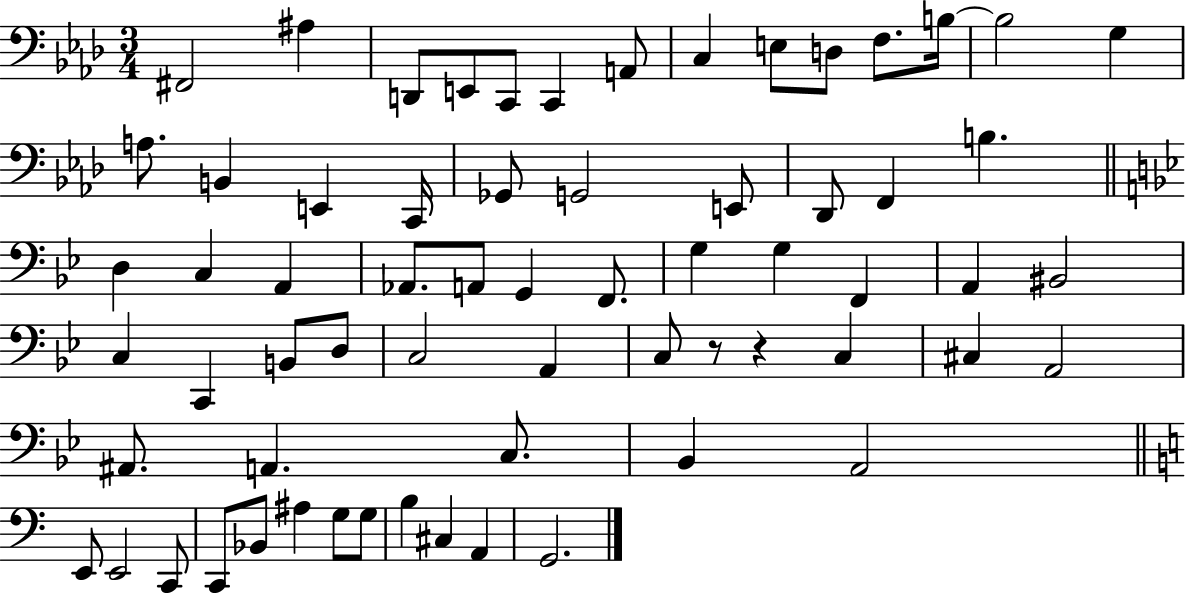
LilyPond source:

{
  \clef bass
  \numericTimeSignature
  \time 3/4
  \key aes \major
  fis,2 ais4 | d,8 e,8 c,8 c,4 a,8 | c4 e8 d8 f8. b16~ | b2 g4 | \break a8. b,4 e,4 c,16 | ges,8 g,2 e,8 | des,8 f,4 b4. | \bar "||" \break \key g \minor d4 c4 a,4 | aes,8. a,8 g,4 f,8. | g4 g4 f,4 | a,4 bis,2 | \break c4 c,4 b,8 d8 | c2 a,4 | c8 r8 r4 c4 | cis4 a,2 | \break ais,8. a,4. c8. | bes,4 a,2 | \bar "||" \break \key c \major e,8 e,2 c,8 | c,8 bes,8 ais4 g8 g8 | b4 cis4 a,4 | g,2. | \break \bar "|."
}